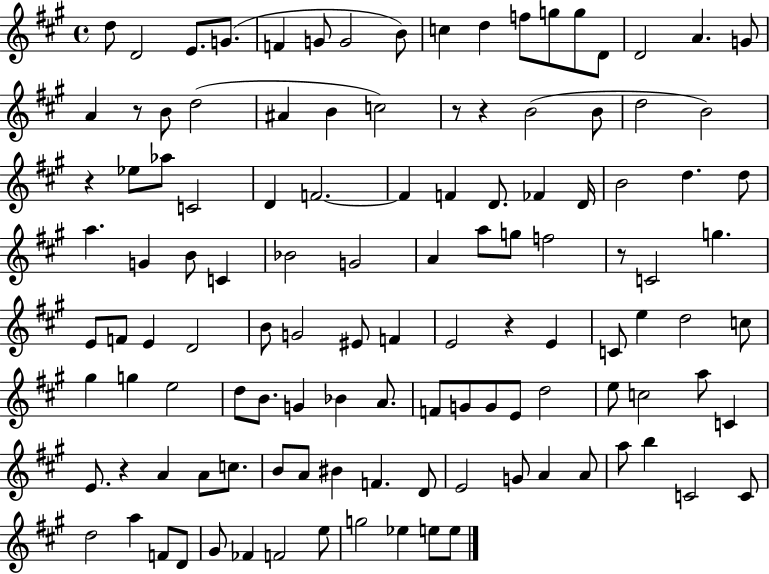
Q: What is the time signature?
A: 4/4